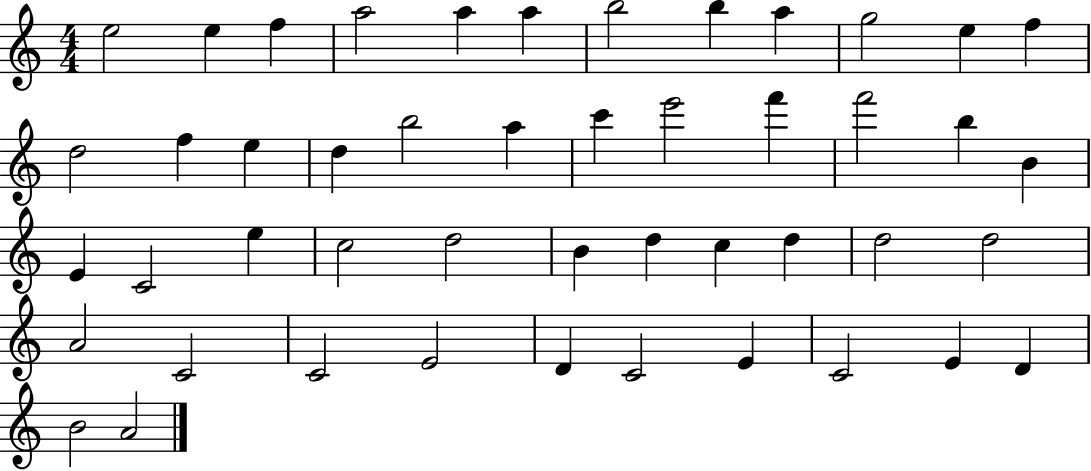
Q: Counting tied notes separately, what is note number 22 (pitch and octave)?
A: F6